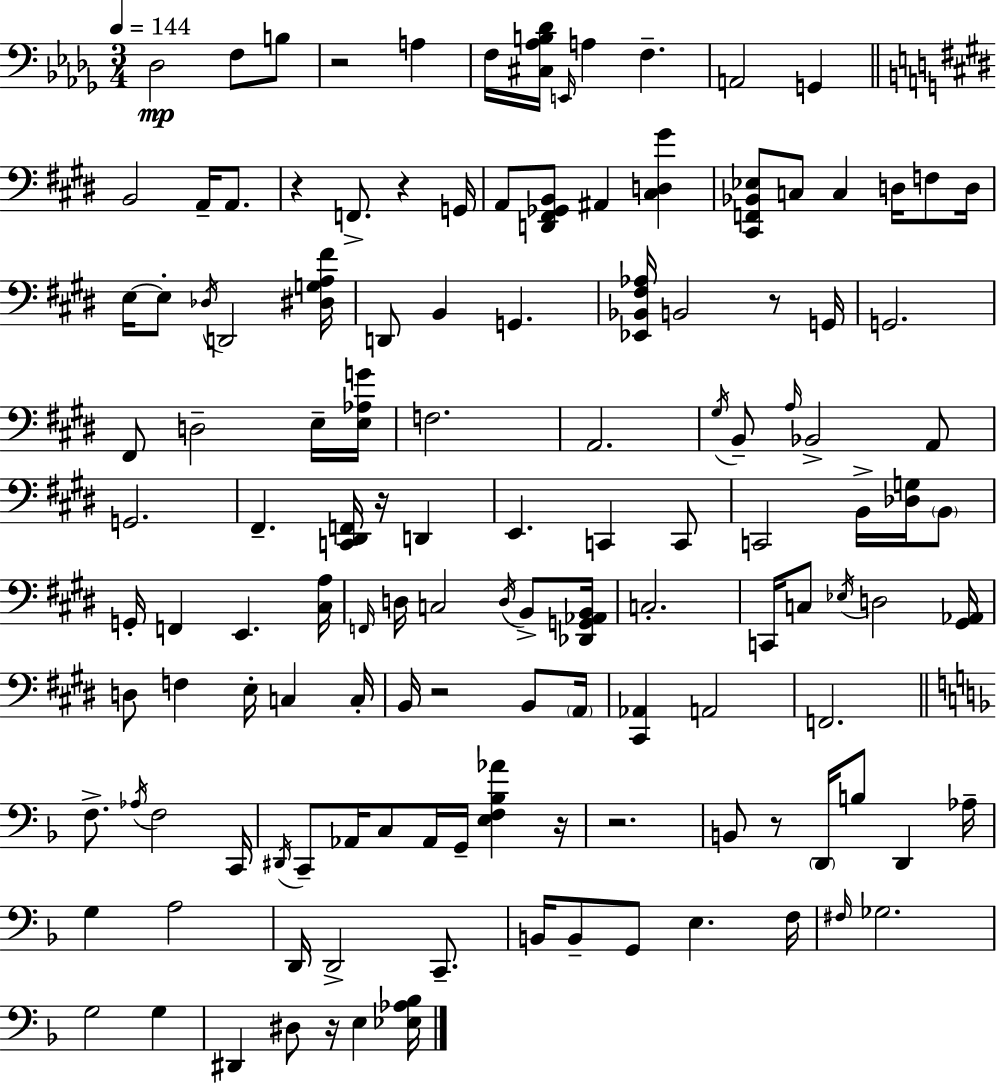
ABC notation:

X:1
T:
M:3/4
L:1/8
Q:1/4=144
K:Bbm clef=bass
!mp!D,4 F, =B, | z4 =A,2 | F,/2 [^C,A,=B,D]/2 {=E,,/2} =A,2 !tenuto!F,3 | =A,,4 =G,,2 ||
K:E clef=bass
B,,4 !tenuto!A,,/2 A,,3/2 | z2 !accent!=F,,3/2 z2 =G,,/2 | A,, [=D,,F,,_G,,B,,] ^A,,2 [C,=D,^G]2 | [C,,=F,,_B,,_E,] =C, =C,2 =D,/2 =F, =D,/2 |
E,/2- .E, {/_D,/2} =D,,4 [^D,=G,A,F]/2 | =D,, B,,2 =G,,3 | [_E,,_B,,F,_A,]/2 =B,,4 z =G,,/2 | =G,,6 |
F,, !tenuto!=D,4 !tenuto!E,/2 [E,_A,=G]/2 | =F,6 | A,,6 | {/G,/2} !tenuto!B,, {A,/2} !accent!_B,,4 A,, |
=G,,6 | !tenuto!F,,3 [=C,,D,,=F,,]/2 z/2 =D,,2 | E,,3 =C,,2 =C,, | =C,,4 !accent!B,,/2 [_D,=G,]/2 B,, |
.=G,,/2 =F,,2 E,,3 [C,A,]/2 | {=F,,/2} =D,/2 =C,4 {/=D,/2} !accent!B,, [_D,,=G,,_A,,B,,]/2 | .=C,6 | =C,,/2 =C, {/_E,/2} =D,4 [G,,_A,,]/2 |
=D, =F,2 .E,/2 =C,2 .=C,/2 | B,,/2 z4 B,, A,,/2 | [C,,_A,,]2 =A,,4 | =F,,6 ||
K:Dm clef=bass
!accent!F,3/2 {/_A,/2} F,4 C,,/2 | {/^D,,/2} !tenuto!C,, _A,,/2 C, _A,,/2 !tenuto!G,,/2 [E,F,B,_A]2 z/2 | z6 | =B,, z D,,/2 =B, D,,2 !tenuto!_A,/2 |
G,2 A,4 | D,,/2 !accent!D,,4 !tenuto!C,,3/2 | =B,,/2 !tenuto!=B,, G,, E,3 F,/2 | {^F,/2} _G,6 |
G,4 G,2 | ^D,,2 ^D, z/2 E,2 [_E,_A,B,]/2 |]